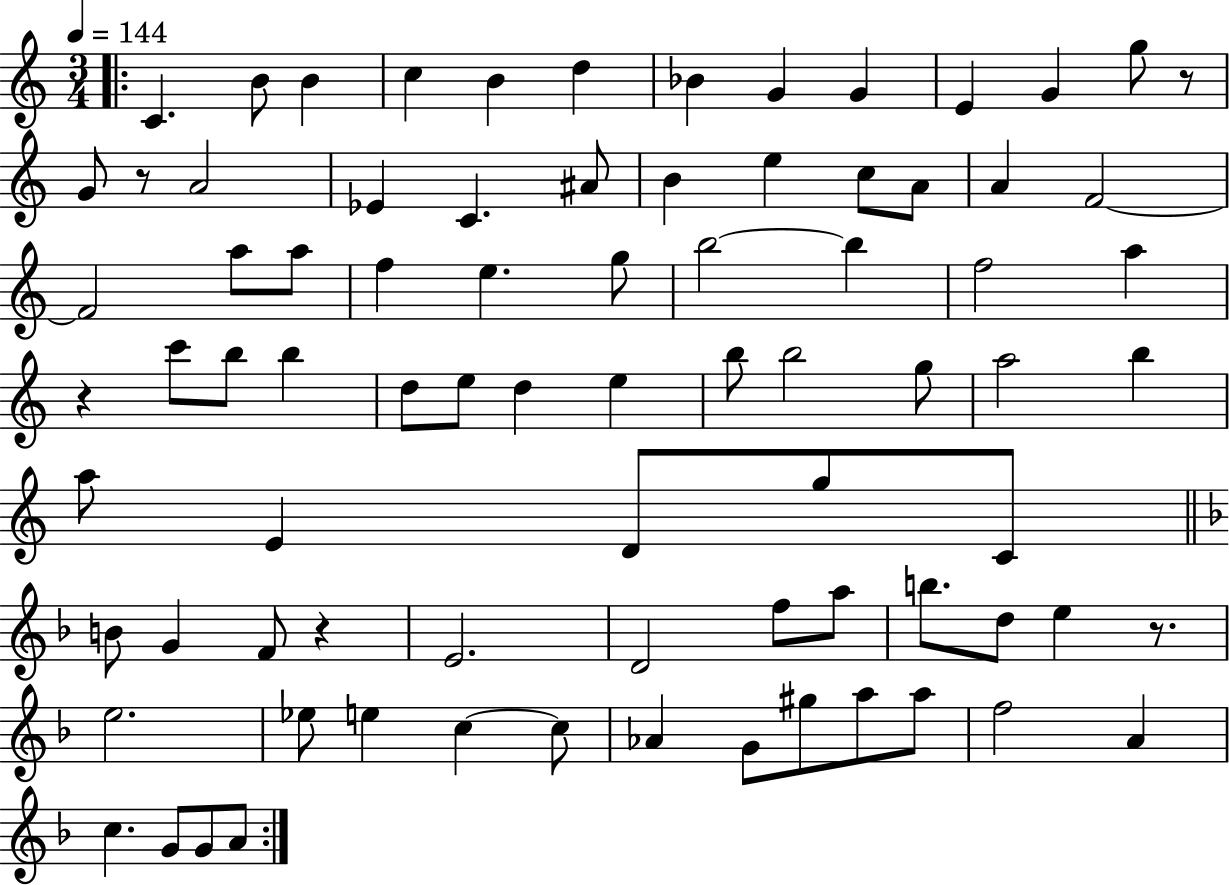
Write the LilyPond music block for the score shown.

{
  \clef treble
  \numericTimeSignature
  \time 3/4
  \key c \major
  \tempo 4 = 144
  \repeat volta 2 { \bar ".|:" c'4. b'8 b'4 | c''4 b'4 d''4 | bes'4 g'4 g'4 | e'4 g'4 g''8 r8 | \break g'8 r8 a'2 | ees'4 c'4. ais'8 | b'4 e''4 c''8 a'8 | a'4 f'2~ | \break f'2 a''8 a''8 | f''4 e''4. g''8 | b''2~ b''4 | f''2 a''4 | \break r4 c'''8 b''8 b''4 | d''8 e''8 d''4 e''4 | b''8 b''2 g''8 | a''2 b''4 | \break a''8 e'4 d'8 g''8 c'8 | \bar "||" \break \key f \major b'8 g'4 f'8 r4 | e'2. | d'2 f''8 a''8 | b''8. d''8 e''4 r8. | \break e''2. | ees''8 e''4 c''4~ c''8 | aes'4 g'8 gis''8 a''8 a''8 | f''2 a'4 | \break c''4. g'8 g'8 a'8 | }
}